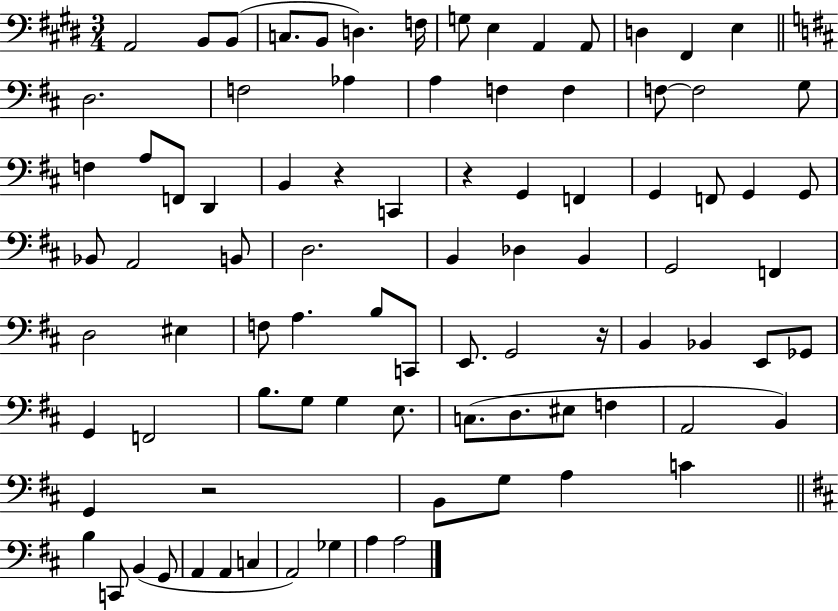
X:1
T:
M:3/4
L:1/8
K:E clef=bass
A,,4 B,, (B,, | =C,3/2 B,, =D,3) =F,/2 | =G, E,2 A,,2 A,, | =D,2 F,,2 E,2 ||
K:Bm clef=bass
D,6 | =F,4 _A,2 | A,2 =F,2 =F,2 | =F,- =F,4 G, |
=F,2 A, =F,, D,,2 | B,,2 z2 =C,,2 | z2 G,,2 =F,,2 | G,,2 =F,, G,,2 G,, |
_B,, A,,4 =B,, | D,6 | B,,2 _D,2 B,,2 | G,,4 =F,,2 |
D,4 ^E,2 | =F, A,3 B, =C,, | E,,3/2 G,,4 z/2 | B,,2 _B,,2 E,, _G,, |
G,,2 =F,,4 | B,3/2 G, G,2 E,3/2 | (=C,3/2 D,3/2 ^E, =F,2 | A,,4 B,,2) |
G,,2 z4 | B,, G, A,2 =C2 ||
K:D clef=bass
B,2 =C,, (B,,2 G,, | A,,2 A,,2 =C,2 | A,,4) _G,2 | A,2 A,4 |]